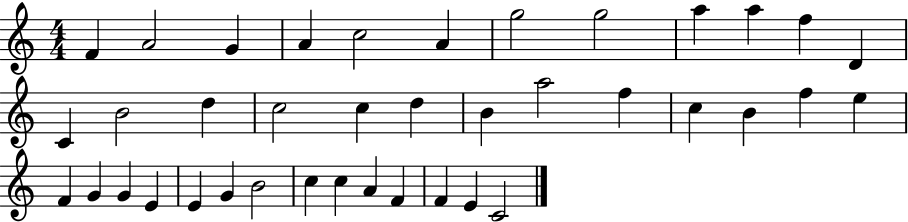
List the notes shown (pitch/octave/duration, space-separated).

F4/q A4/h G4/q A4/q C5/h A4/q G5/h G5/h A5/q A5/q F5/q D4/q C4/q B4/h D5/q C5/h C5/q D5/q B4/q A5/h F5/q C5/q B4/q F5/q E5/q F4/q G4/q G4/q E4/q E4/q G4/q B4/h C5/q C5/q A4/q F4/q F4/q E4/q C4/h